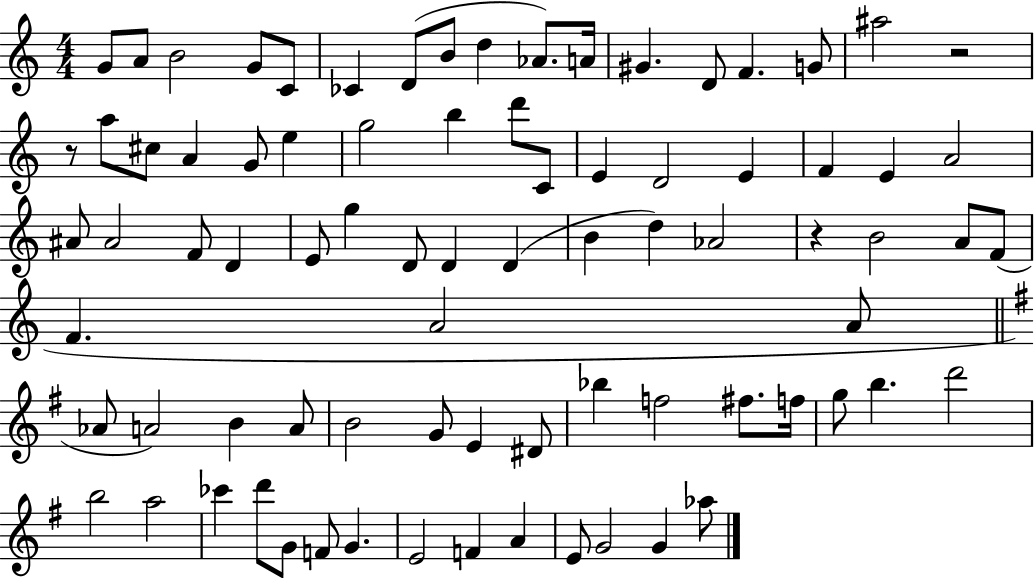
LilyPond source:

{
  \clef treble
  \numericTimeSignature
  \time 4/4
  \key c \major
  g'8 a'8 b'2 g'8 c'8 | ces'4 d'8( b'8 d''4 aes'8.) a'16 | gis'4. d'8 f'4. g'8 | ais''2 r2 | \break r8 a''8 cis''8 a'4 g'8 e''4 | g''2 b''4 d'''8 c'8 | e'4 d'2 e'4 | f'4 e'4 a'2 | \break ais'8 ais'2 f'8 d'4 | e'8 g''4 d'8 d'4 d'4( | b'4 d''4) aes'2 | r4 b'2 a'8 f'8( | \break f'4. a'2 a'8 | \bar "||" \break \key g \major aes'8 a'2) b'4 a'8 | b'2 g'8 e'4 dis'8 | bes''4 f''2 fis''8. f''16 | g''8 b''4. d'''2 | \break b''2 a''2 | ces'''4 d'''8 g'8 f'8 g'4. | e'2 f'4 a'4 | e'8 g'2 g'4 aes''8 | \break \bar "|."
}